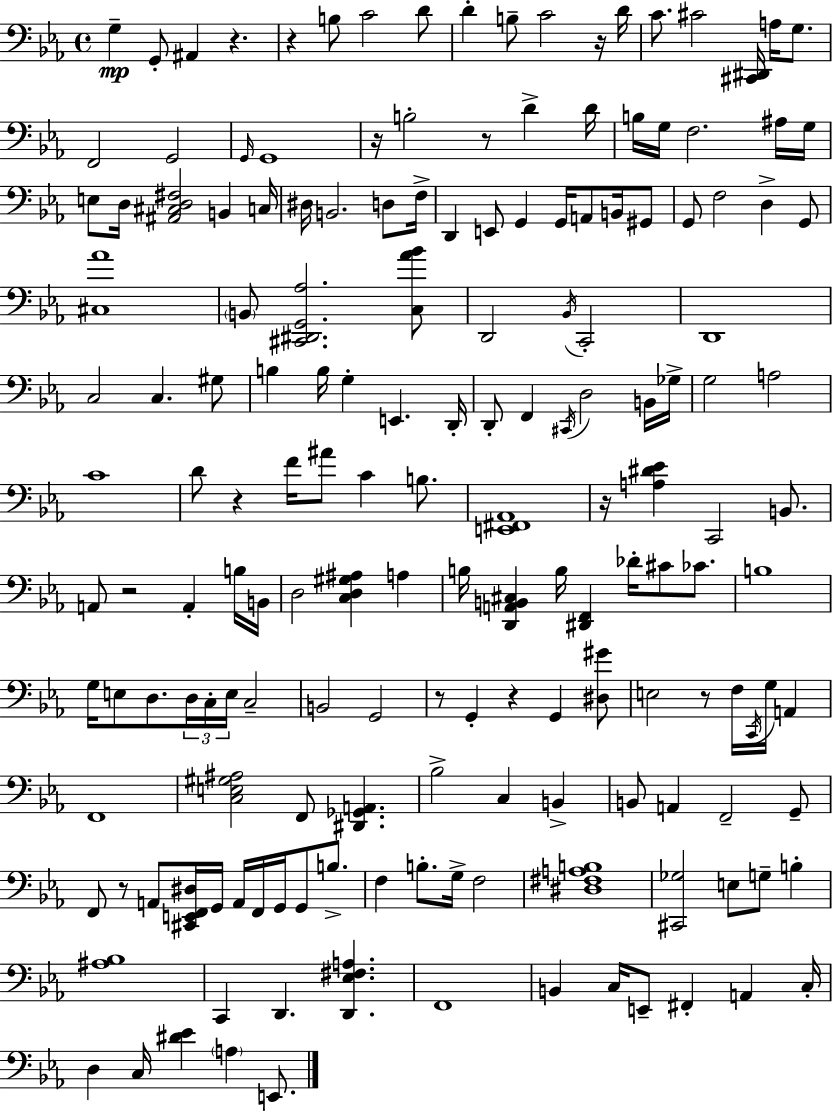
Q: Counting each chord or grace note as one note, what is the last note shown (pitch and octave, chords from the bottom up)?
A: E2